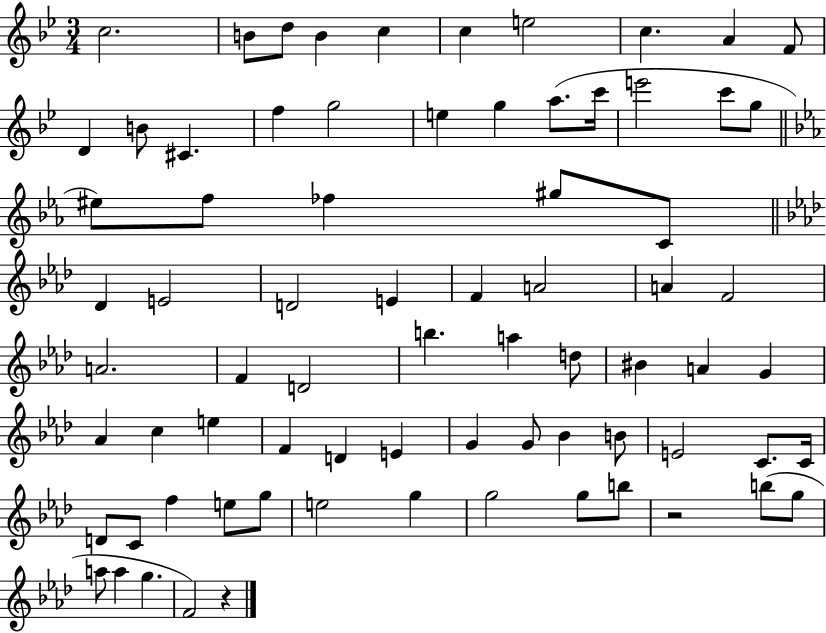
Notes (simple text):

C5/h. B4/e D5/e B4/q C5/q C5/q E5/h C5/q. A4/q F4/e D4/q B4/e C#4/q. F5/q G5/h E5/q G5/q A5/e. C6/s E6/h C6/e G5/e E#5/e F5/e Fb5/q G#5/e C4/e Db4/q E4/h D4/h E4/q F4/q A4/h A4/q F4/h A4/h. F4/q D4/h B5/q. A5/q D5/e B#4/q A4/q G4/q Ab4/q C5/q E5/q F4/q D4/q E4/q G4/q G4/e Bb4/q B4/e E4/h C4/e. C4/s D4/e C4/e F5/q E5/e G5/e E5/h G5/q G5/h G5/e B5/e R/h B5/e G5/e A5/e A5/q G5/q. F4/h R/q